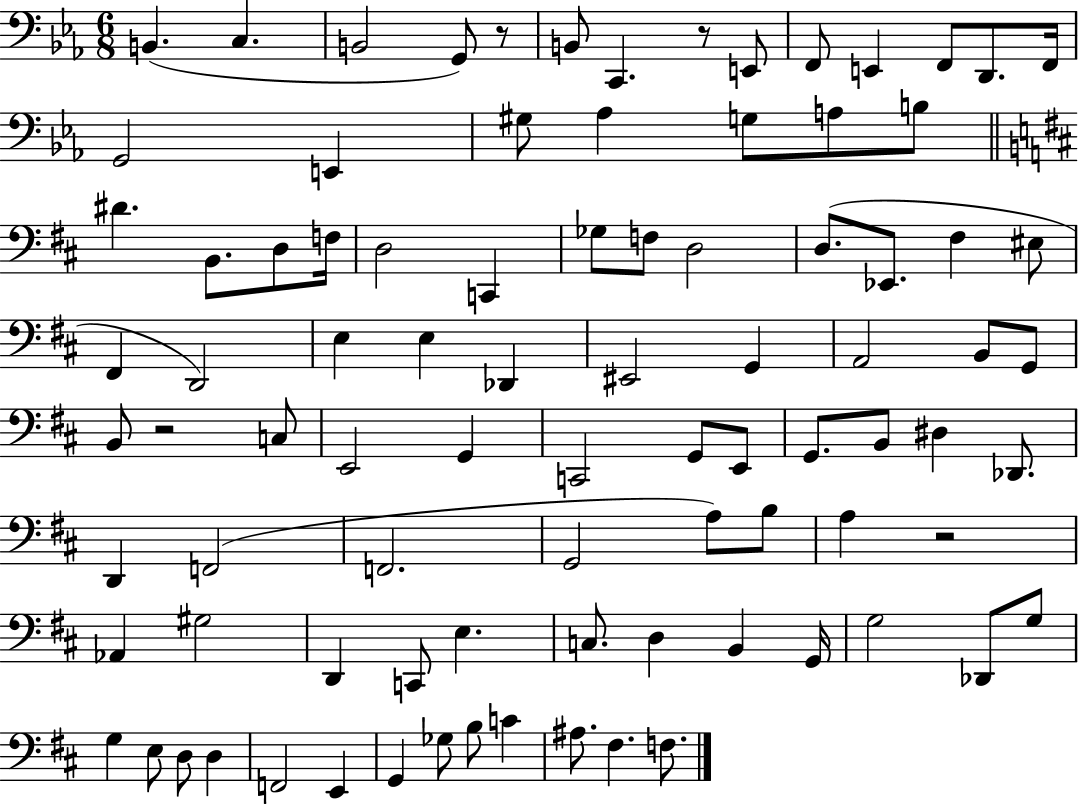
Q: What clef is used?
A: bass